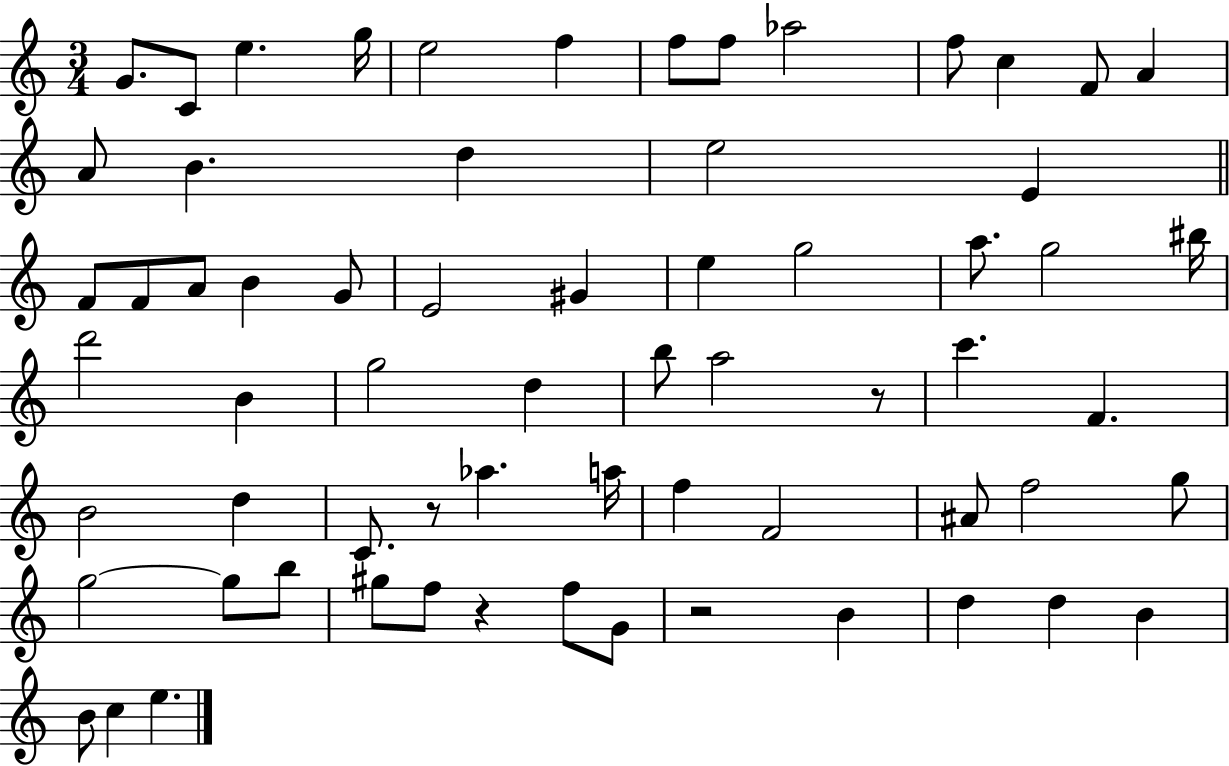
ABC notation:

X:1
T:
M:3/4
L:1/8
K:C
G3/2 C e3 g/2 | e4 f2 | f f _a4 | f c2 F A2 |
A B3 d2 | e4 E2 ||
K:Am
F F A B2 G | E4 ^G2 | e2 g4 | a3/2 g4 ^b/2 |
d'4 B2 | g4 d2 | b a4 z | c'3 F3 |
B4 d2 | C3/2 z _a3 =a/2 | f2 F4 | ^A f4 g |
g4- g b | ^g f z2 f =G | z4 B2 | d2 d2 B2 |
B c2 e3 |]